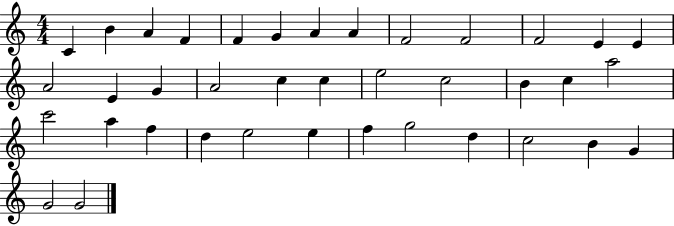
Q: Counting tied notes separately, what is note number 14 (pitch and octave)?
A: A4